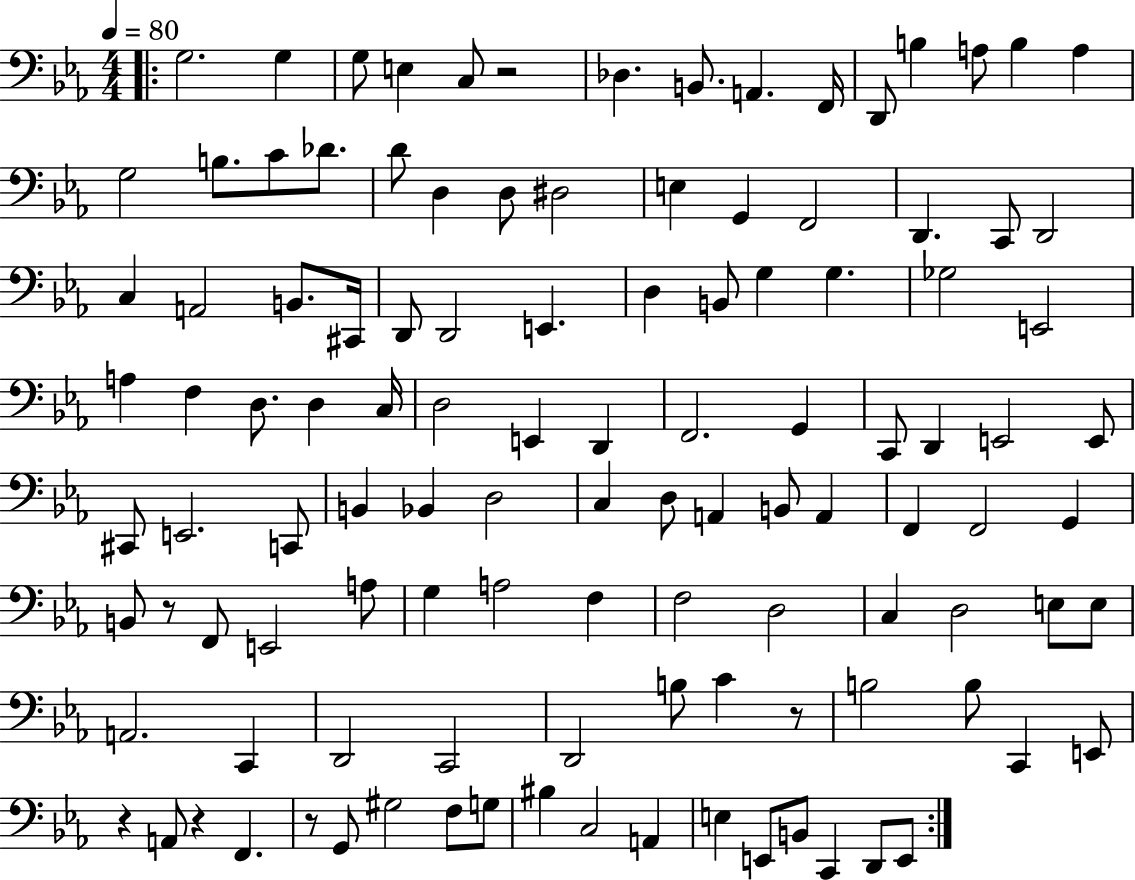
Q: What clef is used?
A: bass